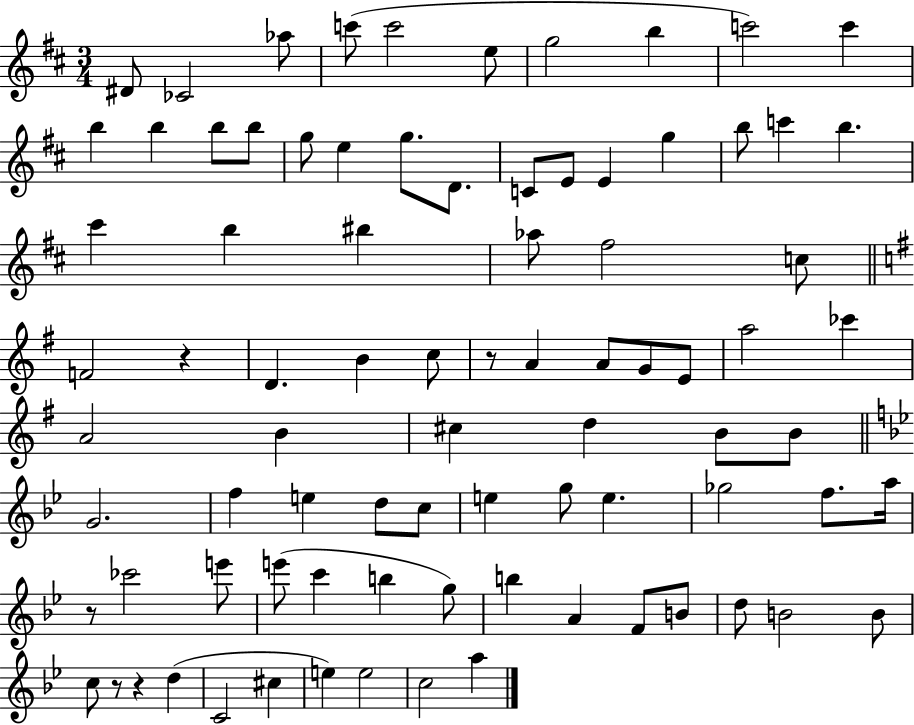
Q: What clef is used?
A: treble